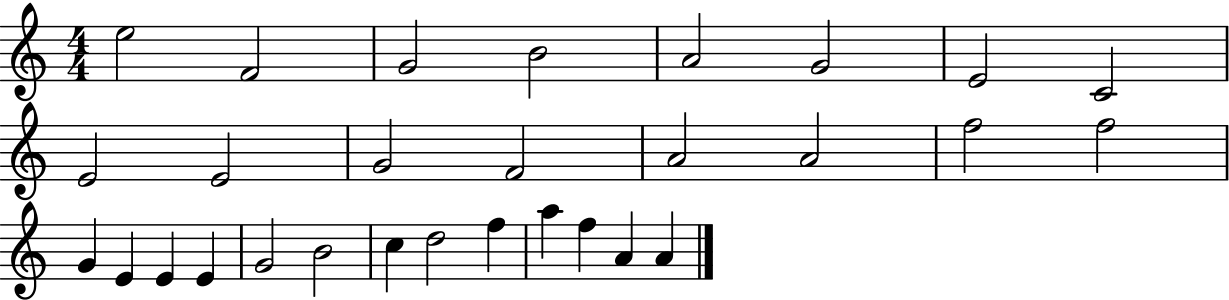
E5/h F4/h G4/h B4/h A4/h G4/h E4/h C4/h E4/h E4/h G4/h F4/h A4/h A4/h F5/h F5/h G4/q E4/q E4/q E4/q G4/h B4/h C5/q D5/h F5/q A5/q F5/q A4/q A4/q